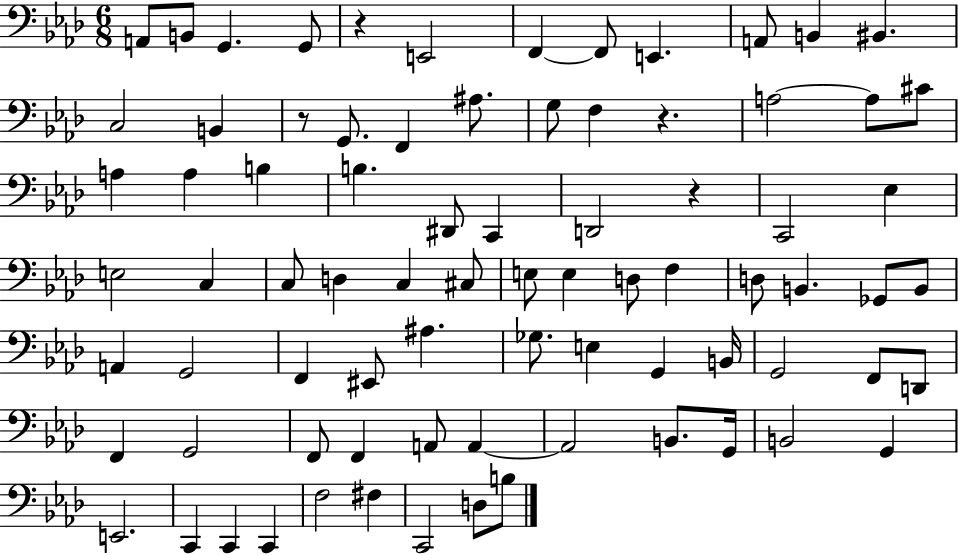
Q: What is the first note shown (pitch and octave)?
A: A2